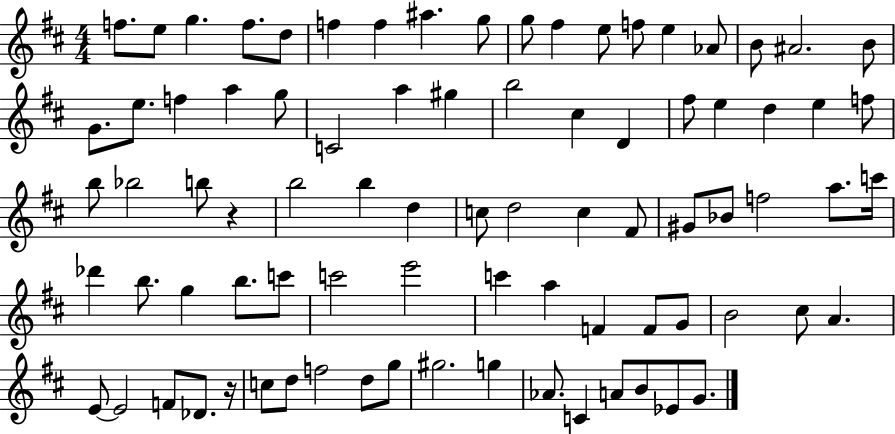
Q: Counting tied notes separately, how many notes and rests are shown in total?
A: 83